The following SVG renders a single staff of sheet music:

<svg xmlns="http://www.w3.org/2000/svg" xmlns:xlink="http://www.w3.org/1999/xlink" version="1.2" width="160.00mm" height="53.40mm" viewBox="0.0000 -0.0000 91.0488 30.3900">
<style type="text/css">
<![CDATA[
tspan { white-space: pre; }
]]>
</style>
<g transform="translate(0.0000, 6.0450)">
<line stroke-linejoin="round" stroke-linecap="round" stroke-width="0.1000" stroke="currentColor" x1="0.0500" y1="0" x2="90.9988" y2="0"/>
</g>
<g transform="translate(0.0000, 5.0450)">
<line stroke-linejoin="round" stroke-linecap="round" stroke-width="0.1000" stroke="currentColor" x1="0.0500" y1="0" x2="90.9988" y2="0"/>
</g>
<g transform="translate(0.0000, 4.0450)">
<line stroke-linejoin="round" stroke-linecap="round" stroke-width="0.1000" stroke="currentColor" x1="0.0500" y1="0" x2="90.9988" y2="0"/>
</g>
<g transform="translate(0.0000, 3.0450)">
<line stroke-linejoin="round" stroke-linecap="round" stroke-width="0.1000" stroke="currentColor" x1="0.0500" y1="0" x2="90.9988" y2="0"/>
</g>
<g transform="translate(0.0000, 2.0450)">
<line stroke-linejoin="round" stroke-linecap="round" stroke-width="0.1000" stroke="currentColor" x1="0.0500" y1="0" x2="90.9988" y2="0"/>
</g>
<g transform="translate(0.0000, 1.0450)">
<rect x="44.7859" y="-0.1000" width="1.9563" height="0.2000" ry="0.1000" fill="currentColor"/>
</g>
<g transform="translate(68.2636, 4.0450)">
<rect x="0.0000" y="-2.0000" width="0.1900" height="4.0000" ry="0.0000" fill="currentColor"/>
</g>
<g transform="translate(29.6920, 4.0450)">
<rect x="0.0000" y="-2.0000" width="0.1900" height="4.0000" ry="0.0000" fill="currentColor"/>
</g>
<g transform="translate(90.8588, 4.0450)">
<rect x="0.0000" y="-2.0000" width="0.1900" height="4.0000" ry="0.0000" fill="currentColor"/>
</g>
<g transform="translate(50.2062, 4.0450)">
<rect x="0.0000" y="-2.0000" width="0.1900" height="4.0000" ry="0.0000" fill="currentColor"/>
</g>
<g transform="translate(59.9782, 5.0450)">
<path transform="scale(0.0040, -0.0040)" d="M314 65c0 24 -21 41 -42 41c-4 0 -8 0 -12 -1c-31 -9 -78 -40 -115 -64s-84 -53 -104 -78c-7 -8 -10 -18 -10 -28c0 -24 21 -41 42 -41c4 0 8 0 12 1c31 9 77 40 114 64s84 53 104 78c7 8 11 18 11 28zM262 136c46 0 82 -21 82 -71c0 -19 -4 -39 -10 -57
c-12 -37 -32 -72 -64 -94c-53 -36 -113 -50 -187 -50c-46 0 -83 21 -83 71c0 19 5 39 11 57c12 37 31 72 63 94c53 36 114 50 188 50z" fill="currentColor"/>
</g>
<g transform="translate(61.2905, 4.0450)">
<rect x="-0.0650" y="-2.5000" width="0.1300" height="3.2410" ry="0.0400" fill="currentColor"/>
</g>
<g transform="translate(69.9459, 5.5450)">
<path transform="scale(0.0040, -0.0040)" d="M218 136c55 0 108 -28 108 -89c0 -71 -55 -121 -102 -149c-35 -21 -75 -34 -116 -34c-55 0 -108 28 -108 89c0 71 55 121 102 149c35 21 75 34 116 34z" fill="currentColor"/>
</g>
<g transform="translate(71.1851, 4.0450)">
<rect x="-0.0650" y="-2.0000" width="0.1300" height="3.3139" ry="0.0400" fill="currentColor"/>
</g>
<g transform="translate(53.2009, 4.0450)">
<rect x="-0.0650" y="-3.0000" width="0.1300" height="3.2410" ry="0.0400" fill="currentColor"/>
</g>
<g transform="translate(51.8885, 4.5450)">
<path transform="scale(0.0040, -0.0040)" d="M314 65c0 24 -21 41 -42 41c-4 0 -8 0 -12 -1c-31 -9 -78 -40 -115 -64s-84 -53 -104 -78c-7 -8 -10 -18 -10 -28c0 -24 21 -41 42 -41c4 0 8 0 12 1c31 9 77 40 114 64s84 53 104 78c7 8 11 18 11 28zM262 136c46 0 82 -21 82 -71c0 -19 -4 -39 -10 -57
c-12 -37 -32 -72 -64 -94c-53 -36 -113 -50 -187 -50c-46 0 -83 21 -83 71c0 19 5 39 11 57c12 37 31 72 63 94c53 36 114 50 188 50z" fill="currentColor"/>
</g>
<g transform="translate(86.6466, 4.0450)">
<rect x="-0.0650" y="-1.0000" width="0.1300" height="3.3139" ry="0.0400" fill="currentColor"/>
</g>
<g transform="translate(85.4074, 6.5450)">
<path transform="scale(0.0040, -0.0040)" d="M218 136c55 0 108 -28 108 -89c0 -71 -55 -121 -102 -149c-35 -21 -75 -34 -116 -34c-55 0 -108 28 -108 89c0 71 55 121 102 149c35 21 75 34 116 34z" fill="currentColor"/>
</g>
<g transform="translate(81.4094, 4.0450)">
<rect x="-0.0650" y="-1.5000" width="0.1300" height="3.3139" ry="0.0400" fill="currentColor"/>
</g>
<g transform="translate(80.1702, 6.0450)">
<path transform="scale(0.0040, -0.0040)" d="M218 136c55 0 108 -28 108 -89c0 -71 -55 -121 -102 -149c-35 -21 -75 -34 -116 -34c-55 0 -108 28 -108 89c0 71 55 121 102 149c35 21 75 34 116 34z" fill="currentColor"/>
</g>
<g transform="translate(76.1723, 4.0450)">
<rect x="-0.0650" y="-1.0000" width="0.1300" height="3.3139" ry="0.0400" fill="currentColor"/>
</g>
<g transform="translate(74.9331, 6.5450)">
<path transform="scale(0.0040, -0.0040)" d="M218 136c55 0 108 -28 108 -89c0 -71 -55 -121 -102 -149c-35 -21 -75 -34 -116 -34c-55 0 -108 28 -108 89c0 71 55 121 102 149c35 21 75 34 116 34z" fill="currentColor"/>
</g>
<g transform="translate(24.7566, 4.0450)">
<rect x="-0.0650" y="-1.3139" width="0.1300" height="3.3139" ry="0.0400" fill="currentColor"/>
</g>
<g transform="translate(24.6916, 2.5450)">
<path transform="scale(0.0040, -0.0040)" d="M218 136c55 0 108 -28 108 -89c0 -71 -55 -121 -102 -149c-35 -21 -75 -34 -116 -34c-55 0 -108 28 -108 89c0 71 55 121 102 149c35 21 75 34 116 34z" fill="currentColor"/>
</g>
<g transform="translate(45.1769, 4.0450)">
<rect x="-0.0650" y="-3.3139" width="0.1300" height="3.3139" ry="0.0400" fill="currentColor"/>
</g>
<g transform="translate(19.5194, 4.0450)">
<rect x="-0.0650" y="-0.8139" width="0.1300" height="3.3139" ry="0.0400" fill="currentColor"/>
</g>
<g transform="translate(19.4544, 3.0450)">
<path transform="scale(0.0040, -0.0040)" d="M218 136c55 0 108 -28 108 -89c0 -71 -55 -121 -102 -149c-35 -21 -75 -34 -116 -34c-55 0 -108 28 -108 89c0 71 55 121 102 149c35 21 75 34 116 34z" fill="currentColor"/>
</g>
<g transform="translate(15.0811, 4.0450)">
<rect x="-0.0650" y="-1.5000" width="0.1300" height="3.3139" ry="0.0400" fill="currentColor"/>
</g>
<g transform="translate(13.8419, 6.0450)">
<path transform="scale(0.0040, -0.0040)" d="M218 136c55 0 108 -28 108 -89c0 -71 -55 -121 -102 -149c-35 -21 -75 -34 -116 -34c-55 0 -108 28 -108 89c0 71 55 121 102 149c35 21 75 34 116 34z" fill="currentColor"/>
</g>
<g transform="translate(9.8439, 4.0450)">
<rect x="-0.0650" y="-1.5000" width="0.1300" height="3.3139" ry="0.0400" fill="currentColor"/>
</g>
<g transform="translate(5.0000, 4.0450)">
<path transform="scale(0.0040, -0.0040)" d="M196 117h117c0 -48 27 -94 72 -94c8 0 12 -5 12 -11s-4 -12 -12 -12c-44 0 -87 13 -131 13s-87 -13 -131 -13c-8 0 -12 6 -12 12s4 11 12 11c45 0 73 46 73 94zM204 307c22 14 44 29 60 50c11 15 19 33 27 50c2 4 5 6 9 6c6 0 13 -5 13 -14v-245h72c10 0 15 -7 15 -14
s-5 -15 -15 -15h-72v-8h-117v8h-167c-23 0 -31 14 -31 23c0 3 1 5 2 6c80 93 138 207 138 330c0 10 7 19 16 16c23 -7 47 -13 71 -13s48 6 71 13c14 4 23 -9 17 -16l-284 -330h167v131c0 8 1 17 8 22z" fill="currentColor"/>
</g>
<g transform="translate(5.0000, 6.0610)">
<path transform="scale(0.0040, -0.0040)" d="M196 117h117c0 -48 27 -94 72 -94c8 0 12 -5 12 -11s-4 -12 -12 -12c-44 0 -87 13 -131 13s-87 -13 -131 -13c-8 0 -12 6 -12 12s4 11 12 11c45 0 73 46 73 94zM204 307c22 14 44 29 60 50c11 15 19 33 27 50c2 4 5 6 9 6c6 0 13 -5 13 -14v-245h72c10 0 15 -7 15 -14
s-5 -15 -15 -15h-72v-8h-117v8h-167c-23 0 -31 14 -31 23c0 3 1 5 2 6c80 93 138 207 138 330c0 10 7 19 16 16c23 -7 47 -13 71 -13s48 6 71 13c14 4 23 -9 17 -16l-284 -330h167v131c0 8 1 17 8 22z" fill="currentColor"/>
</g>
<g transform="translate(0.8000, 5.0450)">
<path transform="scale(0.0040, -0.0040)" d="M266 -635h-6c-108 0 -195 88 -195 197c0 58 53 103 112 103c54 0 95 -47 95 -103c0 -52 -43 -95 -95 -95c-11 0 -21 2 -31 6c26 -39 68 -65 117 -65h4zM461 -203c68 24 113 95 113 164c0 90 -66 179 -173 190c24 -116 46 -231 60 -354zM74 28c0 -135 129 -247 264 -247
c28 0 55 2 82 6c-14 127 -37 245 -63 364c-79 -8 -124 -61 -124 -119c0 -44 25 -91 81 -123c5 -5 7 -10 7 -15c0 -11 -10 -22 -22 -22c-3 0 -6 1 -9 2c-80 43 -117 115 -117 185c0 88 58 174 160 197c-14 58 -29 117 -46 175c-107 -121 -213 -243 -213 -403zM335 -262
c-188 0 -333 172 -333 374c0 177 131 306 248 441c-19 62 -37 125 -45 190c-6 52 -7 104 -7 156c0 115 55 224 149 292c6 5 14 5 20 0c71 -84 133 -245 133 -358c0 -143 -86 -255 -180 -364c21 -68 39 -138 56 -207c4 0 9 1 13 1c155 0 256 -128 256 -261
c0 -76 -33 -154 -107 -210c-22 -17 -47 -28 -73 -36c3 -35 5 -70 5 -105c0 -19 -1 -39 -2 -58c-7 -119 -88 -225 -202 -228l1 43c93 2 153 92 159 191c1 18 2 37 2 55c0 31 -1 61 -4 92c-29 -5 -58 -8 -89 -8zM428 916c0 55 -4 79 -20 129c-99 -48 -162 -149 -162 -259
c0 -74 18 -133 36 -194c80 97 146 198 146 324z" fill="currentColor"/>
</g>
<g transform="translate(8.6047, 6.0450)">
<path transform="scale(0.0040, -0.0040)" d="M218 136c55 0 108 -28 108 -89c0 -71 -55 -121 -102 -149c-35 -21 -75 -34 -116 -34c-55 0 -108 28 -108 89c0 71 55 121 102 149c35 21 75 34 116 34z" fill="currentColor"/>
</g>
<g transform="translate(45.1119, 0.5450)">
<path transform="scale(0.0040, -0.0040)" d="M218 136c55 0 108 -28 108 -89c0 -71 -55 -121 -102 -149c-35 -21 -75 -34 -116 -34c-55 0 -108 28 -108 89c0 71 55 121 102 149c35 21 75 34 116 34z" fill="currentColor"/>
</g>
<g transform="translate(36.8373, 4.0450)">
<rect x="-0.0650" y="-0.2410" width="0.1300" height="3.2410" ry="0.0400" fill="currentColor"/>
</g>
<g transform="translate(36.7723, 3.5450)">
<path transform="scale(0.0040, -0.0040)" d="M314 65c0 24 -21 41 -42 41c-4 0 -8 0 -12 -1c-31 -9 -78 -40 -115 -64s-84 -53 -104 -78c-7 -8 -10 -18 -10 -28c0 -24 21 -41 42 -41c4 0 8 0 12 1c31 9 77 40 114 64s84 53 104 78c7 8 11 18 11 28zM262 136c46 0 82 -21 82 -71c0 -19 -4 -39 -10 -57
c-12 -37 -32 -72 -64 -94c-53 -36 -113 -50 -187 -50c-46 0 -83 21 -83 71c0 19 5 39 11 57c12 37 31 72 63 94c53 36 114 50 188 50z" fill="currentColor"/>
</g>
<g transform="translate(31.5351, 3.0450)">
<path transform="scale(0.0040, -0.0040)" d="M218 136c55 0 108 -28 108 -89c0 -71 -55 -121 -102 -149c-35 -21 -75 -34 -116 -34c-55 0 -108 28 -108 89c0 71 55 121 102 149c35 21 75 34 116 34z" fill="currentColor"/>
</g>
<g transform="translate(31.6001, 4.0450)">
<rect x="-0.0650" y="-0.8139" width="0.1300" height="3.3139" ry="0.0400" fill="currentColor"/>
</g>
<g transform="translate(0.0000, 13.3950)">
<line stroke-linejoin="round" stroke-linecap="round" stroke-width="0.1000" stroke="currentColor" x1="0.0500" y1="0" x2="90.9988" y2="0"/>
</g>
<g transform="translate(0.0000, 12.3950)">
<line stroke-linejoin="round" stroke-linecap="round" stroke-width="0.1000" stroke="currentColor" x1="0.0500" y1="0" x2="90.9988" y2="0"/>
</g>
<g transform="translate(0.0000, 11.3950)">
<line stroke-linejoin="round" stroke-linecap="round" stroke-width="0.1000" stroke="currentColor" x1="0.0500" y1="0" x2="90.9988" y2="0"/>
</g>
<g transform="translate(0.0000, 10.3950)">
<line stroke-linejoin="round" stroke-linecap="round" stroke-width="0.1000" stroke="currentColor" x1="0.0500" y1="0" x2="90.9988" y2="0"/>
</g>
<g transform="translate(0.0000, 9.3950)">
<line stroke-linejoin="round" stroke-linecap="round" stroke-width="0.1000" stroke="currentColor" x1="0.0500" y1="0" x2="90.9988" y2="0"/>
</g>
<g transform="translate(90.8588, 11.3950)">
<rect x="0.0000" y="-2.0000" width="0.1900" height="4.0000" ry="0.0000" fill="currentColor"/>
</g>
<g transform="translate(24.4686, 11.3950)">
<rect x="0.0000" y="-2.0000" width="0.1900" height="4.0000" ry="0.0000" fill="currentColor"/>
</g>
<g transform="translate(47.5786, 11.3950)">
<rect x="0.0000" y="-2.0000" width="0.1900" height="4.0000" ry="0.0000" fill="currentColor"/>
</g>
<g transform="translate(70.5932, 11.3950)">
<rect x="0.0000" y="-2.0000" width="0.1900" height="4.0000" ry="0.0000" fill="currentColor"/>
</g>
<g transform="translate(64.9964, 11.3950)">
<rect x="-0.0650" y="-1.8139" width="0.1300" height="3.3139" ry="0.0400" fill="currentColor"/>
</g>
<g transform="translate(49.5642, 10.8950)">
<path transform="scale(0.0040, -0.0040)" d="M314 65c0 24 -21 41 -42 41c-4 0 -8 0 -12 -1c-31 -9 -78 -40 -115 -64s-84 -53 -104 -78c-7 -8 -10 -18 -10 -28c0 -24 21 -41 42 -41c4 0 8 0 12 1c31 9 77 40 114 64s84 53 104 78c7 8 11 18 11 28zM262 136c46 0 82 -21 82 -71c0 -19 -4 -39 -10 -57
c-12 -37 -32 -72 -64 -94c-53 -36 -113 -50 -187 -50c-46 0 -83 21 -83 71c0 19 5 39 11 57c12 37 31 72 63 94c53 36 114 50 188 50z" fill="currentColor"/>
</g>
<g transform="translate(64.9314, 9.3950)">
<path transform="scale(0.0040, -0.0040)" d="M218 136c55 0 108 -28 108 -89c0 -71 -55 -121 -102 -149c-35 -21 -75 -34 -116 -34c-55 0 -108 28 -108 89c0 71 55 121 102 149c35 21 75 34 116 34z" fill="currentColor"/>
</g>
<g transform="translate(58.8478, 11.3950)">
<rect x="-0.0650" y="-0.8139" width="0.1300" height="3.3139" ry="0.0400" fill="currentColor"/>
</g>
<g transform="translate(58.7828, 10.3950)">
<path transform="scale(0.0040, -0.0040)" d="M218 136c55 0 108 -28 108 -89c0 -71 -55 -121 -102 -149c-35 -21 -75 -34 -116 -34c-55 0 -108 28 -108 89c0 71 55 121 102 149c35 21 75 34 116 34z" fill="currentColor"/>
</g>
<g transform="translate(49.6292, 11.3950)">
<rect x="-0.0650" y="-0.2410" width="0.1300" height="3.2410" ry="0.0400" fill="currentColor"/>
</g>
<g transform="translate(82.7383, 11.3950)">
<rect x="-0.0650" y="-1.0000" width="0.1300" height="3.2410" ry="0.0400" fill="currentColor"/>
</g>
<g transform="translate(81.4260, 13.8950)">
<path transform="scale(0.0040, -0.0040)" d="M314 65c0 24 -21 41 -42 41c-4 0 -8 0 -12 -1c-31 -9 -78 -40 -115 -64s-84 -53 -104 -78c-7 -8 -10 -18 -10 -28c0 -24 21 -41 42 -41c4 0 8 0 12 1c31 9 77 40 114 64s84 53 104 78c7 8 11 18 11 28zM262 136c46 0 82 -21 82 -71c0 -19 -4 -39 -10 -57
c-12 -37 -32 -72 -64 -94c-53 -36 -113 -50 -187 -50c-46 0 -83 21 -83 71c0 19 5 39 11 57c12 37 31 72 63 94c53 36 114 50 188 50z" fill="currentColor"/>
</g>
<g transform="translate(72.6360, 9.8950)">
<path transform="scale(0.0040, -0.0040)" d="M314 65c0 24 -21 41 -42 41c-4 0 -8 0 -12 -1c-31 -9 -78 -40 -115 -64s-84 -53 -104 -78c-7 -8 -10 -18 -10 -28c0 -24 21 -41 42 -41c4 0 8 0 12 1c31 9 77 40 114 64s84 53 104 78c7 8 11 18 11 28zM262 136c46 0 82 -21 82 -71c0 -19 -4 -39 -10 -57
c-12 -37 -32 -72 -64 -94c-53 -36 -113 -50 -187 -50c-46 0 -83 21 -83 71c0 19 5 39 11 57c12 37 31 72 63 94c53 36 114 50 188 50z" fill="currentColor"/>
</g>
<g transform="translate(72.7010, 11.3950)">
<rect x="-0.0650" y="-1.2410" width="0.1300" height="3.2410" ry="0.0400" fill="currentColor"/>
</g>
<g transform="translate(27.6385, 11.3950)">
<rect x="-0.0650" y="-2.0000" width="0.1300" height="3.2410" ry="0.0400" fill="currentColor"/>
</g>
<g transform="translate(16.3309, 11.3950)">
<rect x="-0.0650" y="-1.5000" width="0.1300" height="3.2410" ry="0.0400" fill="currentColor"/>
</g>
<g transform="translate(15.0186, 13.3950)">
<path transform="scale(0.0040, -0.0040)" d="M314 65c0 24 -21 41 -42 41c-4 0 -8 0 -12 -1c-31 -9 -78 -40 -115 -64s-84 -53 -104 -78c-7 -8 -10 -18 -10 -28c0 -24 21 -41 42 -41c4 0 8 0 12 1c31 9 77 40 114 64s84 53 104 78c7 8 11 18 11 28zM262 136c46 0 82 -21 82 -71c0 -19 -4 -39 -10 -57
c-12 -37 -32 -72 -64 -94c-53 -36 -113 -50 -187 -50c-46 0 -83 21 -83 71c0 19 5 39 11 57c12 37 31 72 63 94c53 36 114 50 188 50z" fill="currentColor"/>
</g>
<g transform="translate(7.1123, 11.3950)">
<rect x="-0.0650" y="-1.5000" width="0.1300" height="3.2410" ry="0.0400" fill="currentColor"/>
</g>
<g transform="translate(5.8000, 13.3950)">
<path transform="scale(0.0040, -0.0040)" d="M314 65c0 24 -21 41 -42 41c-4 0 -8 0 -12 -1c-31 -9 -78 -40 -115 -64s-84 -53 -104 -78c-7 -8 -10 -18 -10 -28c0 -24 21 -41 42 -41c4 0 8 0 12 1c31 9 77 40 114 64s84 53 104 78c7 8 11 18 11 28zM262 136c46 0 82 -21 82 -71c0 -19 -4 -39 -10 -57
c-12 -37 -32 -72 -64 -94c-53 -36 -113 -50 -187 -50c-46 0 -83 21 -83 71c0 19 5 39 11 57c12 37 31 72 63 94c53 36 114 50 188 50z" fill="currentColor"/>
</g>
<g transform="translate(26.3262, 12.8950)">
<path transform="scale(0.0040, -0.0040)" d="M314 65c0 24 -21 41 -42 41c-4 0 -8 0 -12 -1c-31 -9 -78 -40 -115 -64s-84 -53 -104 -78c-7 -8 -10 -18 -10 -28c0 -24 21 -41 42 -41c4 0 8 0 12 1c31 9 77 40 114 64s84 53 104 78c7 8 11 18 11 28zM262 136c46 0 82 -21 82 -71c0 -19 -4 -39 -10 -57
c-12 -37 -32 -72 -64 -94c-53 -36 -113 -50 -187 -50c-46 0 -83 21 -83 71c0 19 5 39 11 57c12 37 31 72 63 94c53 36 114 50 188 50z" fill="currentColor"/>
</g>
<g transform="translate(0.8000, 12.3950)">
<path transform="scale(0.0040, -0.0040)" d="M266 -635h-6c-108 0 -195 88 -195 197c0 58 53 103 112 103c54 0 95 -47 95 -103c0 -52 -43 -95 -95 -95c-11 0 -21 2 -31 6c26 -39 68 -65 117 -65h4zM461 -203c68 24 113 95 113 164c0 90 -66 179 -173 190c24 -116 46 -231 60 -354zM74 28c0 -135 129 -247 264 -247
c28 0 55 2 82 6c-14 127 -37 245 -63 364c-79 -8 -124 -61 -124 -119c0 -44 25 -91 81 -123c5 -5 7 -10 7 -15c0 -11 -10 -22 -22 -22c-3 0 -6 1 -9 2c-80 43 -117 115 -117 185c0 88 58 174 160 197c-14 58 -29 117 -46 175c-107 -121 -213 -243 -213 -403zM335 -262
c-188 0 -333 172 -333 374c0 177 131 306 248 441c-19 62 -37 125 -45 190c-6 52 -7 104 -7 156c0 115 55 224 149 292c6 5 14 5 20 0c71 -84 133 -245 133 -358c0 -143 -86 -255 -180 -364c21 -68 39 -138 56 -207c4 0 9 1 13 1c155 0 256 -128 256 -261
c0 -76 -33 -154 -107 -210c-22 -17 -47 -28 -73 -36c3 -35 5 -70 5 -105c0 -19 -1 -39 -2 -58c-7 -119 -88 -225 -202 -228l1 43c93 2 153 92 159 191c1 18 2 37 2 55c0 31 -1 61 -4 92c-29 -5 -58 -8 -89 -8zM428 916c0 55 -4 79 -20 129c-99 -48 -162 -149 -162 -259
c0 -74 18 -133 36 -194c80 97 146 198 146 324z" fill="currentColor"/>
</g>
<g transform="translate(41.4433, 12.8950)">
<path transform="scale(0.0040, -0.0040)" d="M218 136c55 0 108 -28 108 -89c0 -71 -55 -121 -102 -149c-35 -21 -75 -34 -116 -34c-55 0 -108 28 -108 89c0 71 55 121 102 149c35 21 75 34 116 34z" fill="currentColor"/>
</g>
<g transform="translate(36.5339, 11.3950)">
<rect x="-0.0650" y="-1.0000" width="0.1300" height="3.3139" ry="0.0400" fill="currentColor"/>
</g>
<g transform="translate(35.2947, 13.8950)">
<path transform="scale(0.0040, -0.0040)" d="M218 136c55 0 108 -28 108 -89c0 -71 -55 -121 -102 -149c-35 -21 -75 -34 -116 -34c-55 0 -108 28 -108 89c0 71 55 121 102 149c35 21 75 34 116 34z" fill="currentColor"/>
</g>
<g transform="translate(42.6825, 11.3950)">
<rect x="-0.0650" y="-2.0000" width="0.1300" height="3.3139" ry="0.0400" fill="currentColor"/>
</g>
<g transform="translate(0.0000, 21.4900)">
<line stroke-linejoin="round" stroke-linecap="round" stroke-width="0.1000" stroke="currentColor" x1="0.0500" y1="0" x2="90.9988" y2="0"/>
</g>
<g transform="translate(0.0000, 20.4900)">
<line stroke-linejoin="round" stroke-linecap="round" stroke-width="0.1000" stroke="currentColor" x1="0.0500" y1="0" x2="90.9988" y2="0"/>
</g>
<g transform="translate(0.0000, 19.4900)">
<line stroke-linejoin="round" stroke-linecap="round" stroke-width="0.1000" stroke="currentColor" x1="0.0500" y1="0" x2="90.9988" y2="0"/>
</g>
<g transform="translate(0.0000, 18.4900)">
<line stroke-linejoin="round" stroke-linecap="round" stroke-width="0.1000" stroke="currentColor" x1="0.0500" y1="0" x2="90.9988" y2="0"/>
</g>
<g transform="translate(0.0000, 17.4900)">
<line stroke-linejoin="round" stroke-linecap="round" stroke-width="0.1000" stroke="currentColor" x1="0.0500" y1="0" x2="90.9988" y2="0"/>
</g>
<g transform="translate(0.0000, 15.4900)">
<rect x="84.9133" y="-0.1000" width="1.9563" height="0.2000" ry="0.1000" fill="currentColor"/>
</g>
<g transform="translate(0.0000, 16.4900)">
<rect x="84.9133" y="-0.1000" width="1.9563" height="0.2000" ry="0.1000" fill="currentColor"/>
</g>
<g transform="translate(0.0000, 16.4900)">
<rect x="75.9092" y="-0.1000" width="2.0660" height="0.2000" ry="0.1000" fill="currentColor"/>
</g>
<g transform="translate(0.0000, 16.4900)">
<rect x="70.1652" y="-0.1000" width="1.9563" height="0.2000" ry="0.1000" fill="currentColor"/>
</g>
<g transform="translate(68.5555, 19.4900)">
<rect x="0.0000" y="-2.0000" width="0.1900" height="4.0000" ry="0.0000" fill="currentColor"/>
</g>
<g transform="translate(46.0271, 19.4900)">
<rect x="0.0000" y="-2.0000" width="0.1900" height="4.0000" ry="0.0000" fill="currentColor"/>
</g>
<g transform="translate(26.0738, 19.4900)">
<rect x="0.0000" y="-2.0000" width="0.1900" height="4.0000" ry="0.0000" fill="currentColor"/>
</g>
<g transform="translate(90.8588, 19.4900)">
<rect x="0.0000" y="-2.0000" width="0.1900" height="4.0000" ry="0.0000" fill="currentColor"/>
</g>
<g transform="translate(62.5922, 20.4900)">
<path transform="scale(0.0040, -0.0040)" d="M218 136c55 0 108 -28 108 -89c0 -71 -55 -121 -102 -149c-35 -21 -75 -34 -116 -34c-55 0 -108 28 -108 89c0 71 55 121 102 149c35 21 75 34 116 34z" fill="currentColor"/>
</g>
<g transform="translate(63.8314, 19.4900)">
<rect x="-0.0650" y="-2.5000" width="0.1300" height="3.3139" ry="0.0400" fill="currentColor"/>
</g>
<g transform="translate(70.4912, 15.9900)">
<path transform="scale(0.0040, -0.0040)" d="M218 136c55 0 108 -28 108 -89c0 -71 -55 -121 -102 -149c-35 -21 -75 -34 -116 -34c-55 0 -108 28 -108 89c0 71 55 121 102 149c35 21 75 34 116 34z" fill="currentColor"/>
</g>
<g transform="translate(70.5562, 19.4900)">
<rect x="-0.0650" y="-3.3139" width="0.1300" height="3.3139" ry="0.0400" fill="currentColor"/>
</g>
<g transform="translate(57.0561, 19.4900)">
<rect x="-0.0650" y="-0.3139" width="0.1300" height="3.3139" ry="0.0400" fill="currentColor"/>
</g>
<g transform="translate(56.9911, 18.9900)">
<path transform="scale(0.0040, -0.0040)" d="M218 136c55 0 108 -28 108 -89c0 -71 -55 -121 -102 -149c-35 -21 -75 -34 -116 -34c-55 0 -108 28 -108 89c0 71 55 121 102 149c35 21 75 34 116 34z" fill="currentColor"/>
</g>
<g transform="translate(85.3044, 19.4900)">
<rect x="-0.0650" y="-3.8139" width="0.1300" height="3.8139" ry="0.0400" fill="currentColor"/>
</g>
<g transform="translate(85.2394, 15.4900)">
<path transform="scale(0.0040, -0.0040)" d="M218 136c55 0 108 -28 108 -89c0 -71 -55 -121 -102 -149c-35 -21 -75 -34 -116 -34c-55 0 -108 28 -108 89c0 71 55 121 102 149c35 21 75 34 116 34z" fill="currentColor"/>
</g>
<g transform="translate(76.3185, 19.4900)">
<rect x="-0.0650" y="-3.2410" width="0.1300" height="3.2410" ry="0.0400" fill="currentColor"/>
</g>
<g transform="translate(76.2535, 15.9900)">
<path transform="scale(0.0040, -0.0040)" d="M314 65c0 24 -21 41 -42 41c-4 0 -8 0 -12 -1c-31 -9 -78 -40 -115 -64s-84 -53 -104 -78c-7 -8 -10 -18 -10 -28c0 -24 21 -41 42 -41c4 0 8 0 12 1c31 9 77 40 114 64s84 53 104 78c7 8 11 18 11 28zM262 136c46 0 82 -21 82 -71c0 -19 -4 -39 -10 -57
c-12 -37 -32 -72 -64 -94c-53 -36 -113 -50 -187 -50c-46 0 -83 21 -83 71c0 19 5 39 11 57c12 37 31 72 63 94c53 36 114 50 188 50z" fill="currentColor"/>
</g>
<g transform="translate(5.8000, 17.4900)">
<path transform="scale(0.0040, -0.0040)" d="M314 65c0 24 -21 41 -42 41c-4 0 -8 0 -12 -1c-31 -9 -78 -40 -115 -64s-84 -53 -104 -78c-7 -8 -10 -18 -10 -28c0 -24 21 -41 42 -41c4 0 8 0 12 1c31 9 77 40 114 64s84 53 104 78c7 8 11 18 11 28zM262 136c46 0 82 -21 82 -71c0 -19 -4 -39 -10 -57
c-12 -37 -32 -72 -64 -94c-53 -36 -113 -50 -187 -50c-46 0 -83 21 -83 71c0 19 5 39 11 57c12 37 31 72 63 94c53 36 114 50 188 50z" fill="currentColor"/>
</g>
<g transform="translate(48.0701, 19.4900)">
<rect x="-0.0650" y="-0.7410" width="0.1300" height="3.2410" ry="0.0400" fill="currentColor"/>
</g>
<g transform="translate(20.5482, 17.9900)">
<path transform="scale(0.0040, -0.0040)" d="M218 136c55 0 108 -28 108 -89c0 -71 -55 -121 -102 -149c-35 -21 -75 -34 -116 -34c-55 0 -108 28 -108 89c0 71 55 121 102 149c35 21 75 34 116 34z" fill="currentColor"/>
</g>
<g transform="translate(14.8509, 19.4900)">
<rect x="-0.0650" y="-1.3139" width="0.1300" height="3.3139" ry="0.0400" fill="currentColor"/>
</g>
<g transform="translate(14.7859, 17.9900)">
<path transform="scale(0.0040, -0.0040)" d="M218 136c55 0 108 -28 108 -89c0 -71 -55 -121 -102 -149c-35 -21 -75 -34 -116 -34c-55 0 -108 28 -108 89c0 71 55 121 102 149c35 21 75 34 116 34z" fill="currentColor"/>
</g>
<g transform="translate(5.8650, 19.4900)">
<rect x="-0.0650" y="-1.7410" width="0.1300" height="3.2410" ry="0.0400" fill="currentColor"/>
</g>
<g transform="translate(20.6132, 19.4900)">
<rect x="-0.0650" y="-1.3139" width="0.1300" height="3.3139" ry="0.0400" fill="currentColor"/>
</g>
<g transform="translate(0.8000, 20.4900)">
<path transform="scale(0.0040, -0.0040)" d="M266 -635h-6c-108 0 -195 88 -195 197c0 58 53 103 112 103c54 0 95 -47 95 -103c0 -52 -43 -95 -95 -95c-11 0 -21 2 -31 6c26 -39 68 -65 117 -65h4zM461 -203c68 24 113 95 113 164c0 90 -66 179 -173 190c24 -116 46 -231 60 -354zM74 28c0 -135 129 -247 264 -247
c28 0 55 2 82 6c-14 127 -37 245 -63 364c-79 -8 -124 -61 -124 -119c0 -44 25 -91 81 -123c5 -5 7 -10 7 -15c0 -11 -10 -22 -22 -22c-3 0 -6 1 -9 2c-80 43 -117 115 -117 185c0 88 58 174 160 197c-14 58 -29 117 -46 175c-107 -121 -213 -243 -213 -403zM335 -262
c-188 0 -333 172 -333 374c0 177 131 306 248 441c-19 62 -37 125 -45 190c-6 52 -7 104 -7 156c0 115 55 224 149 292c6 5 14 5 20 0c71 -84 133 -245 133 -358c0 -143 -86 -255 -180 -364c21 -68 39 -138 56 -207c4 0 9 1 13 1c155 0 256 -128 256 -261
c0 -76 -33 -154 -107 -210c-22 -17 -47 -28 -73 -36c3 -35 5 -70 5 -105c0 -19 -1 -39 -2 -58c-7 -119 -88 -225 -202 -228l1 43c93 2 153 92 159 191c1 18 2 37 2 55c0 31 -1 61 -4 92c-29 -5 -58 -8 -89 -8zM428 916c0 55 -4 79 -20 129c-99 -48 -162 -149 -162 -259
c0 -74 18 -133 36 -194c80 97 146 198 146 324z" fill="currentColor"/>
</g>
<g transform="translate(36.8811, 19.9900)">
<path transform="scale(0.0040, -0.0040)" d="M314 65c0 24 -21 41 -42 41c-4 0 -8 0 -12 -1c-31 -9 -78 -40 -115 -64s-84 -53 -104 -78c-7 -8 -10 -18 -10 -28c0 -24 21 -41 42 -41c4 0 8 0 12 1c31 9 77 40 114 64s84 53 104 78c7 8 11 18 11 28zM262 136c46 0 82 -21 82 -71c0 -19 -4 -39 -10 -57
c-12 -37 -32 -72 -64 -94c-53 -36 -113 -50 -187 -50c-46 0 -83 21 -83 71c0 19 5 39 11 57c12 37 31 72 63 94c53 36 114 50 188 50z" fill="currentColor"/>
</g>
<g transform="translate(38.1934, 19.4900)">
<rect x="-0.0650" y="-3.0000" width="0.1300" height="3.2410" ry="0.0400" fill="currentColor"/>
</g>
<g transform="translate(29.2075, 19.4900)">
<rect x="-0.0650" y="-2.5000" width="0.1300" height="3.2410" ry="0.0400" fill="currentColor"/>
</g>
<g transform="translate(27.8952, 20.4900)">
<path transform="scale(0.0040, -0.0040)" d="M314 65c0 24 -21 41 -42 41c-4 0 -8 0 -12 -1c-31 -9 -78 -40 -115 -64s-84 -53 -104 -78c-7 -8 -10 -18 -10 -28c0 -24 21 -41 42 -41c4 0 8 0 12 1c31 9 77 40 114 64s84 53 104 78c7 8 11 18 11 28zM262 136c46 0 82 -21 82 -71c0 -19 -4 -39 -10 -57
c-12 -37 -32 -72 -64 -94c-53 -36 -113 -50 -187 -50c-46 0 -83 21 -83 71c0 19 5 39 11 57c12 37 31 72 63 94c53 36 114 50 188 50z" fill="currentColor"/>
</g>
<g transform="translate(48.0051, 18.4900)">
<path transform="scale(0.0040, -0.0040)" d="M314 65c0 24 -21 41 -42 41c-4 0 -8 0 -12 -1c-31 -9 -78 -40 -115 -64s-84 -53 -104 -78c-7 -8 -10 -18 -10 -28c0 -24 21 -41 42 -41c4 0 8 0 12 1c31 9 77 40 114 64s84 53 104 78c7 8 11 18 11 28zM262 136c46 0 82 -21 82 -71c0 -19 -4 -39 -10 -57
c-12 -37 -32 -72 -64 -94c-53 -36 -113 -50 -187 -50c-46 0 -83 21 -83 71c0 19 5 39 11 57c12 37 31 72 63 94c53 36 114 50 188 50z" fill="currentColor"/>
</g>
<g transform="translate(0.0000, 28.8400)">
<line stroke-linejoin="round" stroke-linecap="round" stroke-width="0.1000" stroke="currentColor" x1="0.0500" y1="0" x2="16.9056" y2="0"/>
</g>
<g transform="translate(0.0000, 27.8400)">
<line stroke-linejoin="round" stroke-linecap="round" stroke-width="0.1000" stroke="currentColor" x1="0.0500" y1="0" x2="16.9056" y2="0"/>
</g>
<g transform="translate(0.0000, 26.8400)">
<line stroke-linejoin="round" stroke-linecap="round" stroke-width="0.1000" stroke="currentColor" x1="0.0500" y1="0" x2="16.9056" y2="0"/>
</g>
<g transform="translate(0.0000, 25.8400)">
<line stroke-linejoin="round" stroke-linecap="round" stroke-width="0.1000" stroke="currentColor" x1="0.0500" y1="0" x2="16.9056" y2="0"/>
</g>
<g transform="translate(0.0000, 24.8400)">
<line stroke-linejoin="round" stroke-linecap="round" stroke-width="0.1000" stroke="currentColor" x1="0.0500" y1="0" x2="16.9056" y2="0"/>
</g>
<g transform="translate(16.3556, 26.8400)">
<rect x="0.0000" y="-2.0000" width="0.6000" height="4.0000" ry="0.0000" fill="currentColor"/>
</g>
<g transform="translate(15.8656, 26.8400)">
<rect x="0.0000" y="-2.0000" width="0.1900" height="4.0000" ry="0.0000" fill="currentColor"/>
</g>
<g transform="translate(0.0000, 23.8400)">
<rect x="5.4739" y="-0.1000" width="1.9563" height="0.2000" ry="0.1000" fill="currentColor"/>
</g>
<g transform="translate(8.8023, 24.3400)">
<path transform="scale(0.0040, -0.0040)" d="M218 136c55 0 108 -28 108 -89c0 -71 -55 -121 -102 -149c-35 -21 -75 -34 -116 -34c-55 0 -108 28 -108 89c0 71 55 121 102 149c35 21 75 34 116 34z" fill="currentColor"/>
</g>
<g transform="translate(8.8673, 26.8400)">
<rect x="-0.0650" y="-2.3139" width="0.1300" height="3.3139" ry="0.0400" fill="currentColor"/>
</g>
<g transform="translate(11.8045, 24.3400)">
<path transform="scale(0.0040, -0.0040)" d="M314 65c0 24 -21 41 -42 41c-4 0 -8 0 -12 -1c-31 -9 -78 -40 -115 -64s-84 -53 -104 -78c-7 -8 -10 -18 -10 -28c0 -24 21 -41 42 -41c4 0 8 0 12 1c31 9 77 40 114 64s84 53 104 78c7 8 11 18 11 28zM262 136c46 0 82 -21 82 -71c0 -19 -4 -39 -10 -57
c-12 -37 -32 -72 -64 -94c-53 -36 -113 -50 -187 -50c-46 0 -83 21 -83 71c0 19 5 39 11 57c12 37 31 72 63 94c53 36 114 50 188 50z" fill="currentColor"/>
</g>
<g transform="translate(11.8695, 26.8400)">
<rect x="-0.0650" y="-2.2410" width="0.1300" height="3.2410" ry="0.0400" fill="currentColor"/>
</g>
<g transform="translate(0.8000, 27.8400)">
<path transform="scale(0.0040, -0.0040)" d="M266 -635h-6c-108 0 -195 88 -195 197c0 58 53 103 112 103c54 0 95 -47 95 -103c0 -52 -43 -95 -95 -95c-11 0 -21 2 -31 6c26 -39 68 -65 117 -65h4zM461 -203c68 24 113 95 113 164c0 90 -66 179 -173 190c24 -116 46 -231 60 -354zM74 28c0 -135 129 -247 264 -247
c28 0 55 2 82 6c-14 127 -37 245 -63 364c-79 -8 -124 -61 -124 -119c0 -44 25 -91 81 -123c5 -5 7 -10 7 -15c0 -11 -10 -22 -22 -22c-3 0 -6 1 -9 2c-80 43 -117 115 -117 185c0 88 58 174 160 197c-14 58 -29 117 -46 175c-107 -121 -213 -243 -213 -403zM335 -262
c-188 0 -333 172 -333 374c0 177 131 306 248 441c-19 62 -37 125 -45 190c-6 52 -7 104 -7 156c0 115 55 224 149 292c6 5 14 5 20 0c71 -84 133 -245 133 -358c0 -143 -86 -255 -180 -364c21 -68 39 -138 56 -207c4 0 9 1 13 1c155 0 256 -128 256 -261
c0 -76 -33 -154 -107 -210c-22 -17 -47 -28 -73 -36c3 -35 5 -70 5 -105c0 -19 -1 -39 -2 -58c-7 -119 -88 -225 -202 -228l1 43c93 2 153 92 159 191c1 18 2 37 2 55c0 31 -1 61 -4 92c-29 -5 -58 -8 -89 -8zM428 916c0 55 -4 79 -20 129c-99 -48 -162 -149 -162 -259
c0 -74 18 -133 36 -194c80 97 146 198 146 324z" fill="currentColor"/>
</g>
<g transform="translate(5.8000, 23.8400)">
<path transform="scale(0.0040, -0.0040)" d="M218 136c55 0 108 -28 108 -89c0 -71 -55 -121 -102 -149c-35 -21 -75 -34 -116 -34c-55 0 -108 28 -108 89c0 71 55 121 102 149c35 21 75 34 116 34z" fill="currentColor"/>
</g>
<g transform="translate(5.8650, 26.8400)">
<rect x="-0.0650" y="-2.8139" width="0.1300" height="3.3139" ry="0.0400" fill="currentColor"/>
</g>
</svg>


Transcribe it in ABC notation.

X:1
T:
M:4/4
L:1/8
K:C
E2 E2 d2 e2 | d2 c4 b2 | A4 G4 | F2 D2 E2 D2 |
E4 E4 | F4 D2 F2 | c4 d2 f2 | e4 D4 |
f4 e2 e2 | G4 A4 | d4 c2 G2 | b2 b4 c'2 |
a2 g2 g4 |]